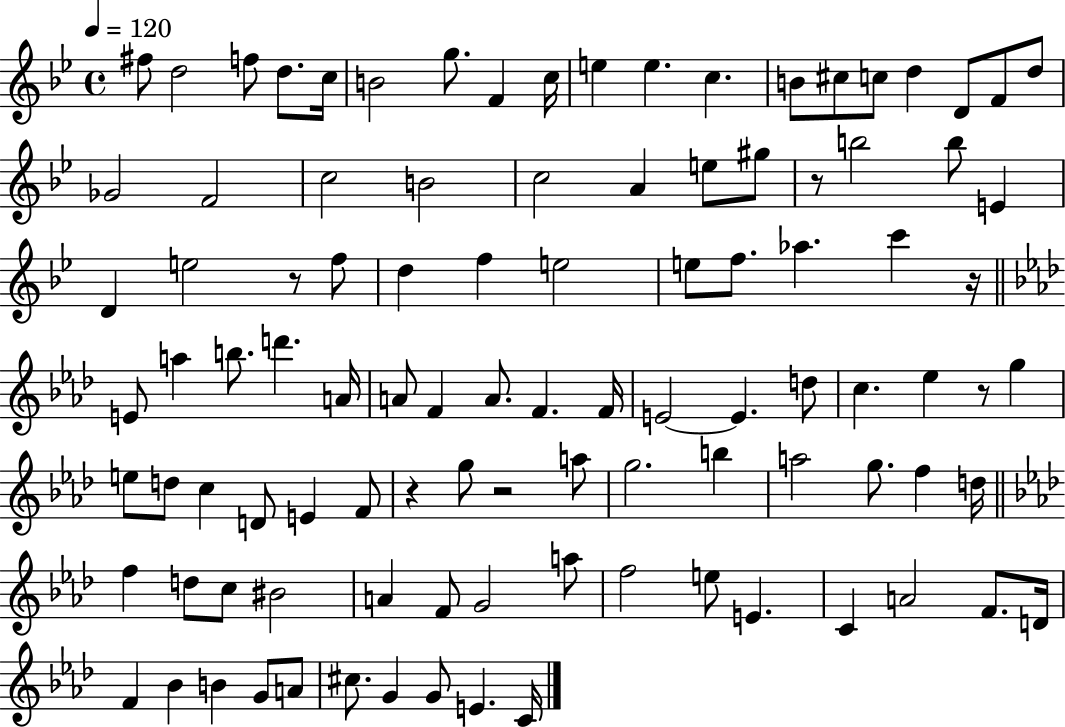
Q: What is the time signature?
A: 4/4